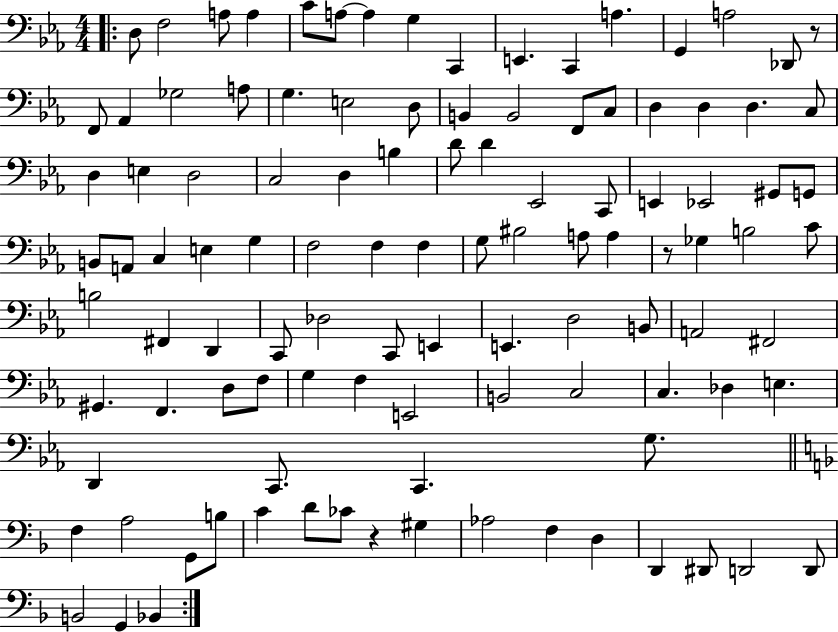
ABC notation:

X:1
T:
M:4/4
L:1/8
K:Eb clef=bass
|: D, F,4 =A, =A,2 | C =A,- =A,2 G,2 C,,2 | =E,,3 C,,2 =A,3 | G,,2 =A,4 _D,, z |
F,, A,,2 _G,4 =A, | G,3 =E,4 D, | =B,,2 =B,,4 F,, C, | D,2 D,2 D,3 C, |
D,2 =E,2 D,4 | C,4 D,2 =B,2 | D D2 E,,4 C,, | =E,,2 _E,,4 ^G,, =G,, |
=B,, =A,, C,2 =E,2 G,2 | F,4 F,2 F,2 | G, ^B,4 =A, =A,2 | z _G,2 =B,4 C |
=B,4 ^F,,2 D,,2 | C,, _D,4 C,, =E,,2 | =E,,3 D,4 =B,, | =A,,4 ^F,,4 |
^G,,3 F,,3 D, F, | G,2 F,2 =E,,4 | =B,,4 C,4 | C,3 _D,2 =E,3 |
D,,2 C,,3/2 C,,3 G,3/2 ||
K:Dm clef=bass
F,2 A,4 G,, =B, | C2 D _C z2 ^G,2 | _A,4 F,2 D,2 | D,,2 ^D,, =D,,4 =D,, |
=B,,4 G,,2 _B,,2 :|